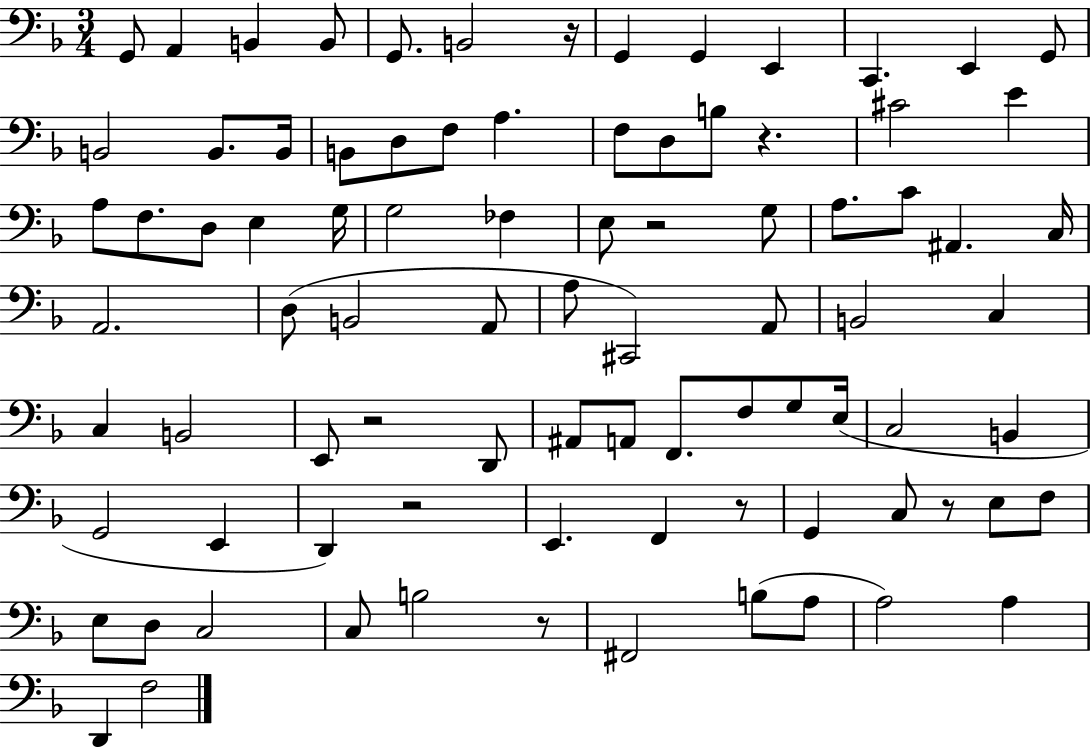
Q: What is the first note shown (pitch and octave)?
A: G2